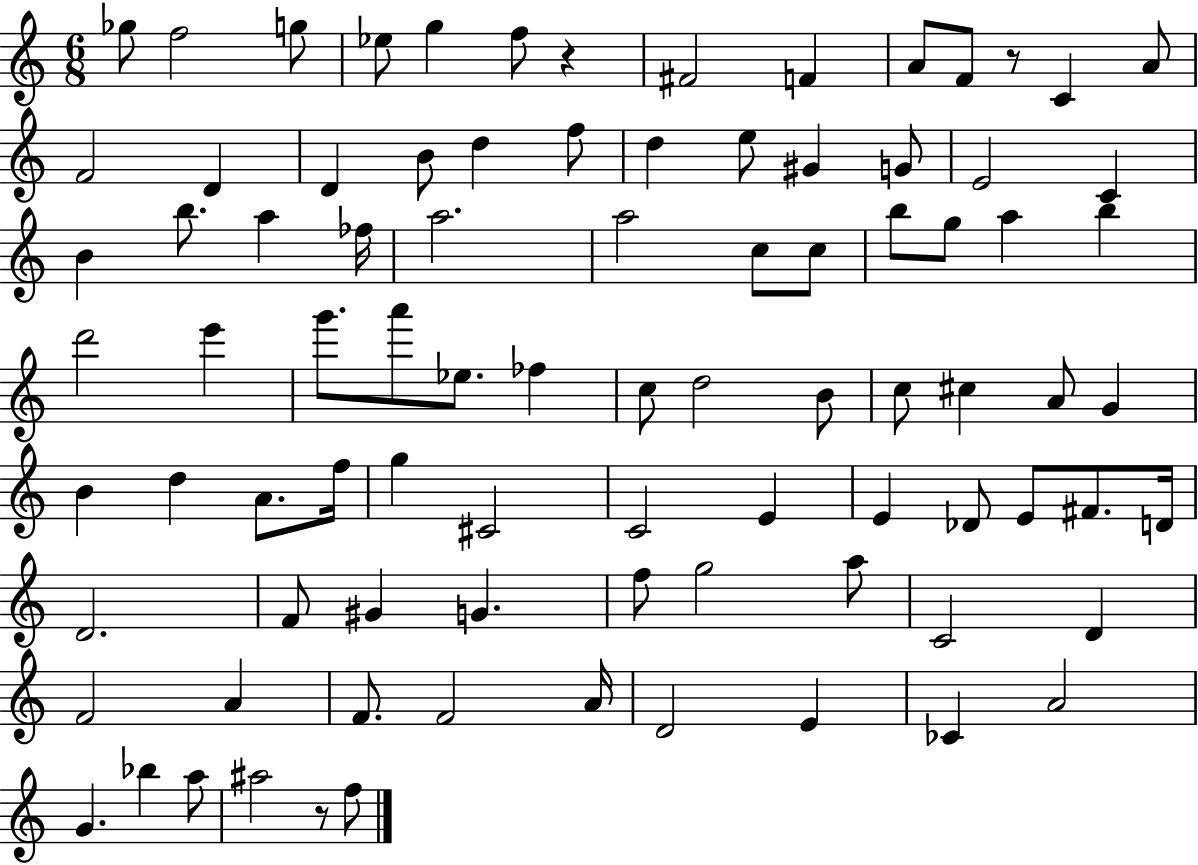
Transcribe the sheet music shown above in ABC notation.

X:1
T:
M:6/8
L:1/8
K:C
_g f4 =g | _e g2 f z2 | ^F4 =F2 | A F z C2 A |
F4 D2 | D2 B d2 f | d2 e ^G2 =G | E4 C2 |
B2 b3/2 a2 _f/2 | a6 | a4 c c | b g a2 b2 |
d'4 e'2 | g'3/2 a' _e3/2 _f2 | c d4 B | c ^c2 A G2 |
B2 d2 A3/2 f/2 | g2 ^C4 | C4 E2 | E2 _D E ^F3/2 =D/2 |
D6 | F ^G2 =G3 | f g4 a | C4 D2 |
F4 A2 | F3/2 F4 A/2 | D4 E2 | _C2 A4 |
G3 _b2 a | ^a4 z f |]